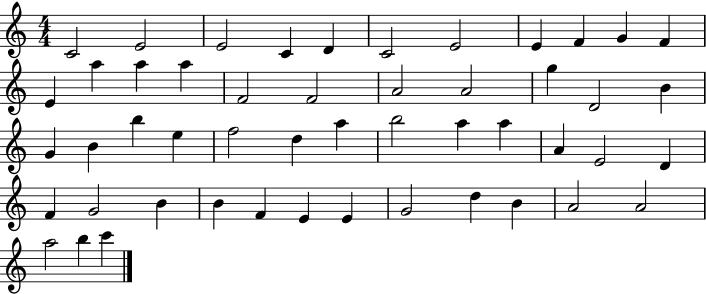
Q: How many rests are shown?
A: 0